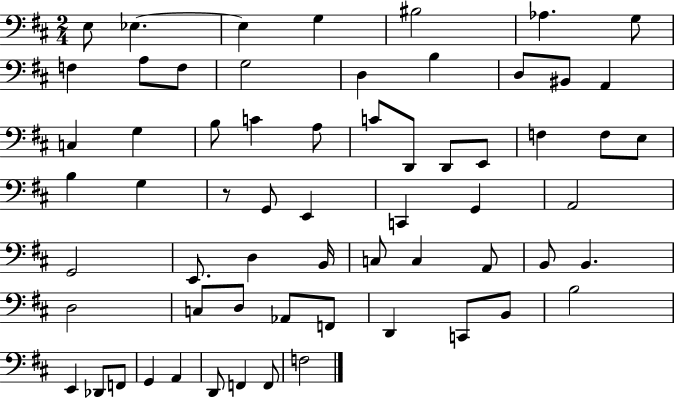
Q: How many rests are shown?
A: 1